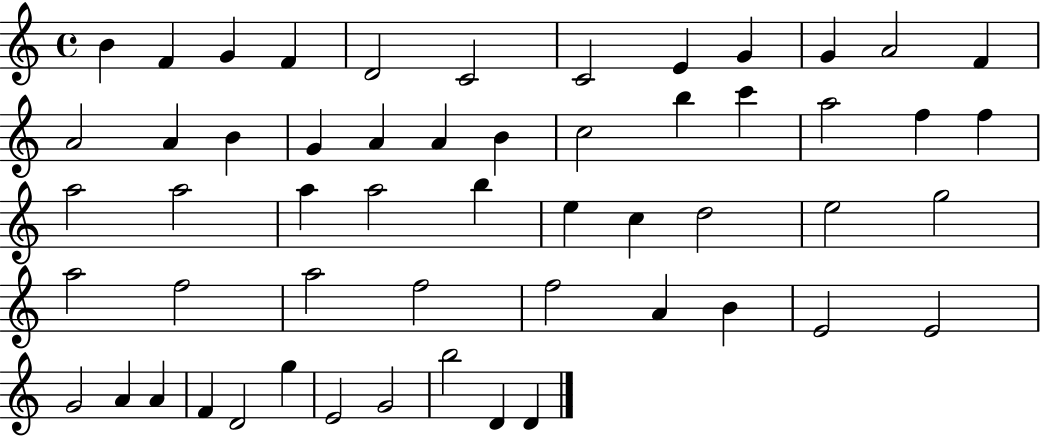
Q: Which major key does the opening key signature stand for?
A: C major